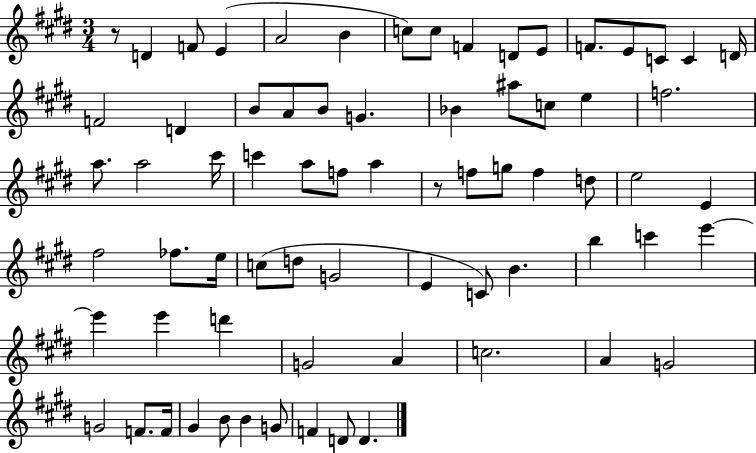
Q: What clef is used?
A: treble